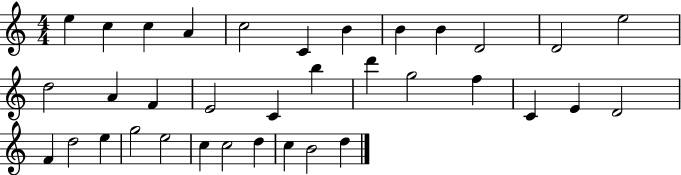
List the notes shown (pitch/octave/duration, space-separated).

E5/q C5/q C5/q A4/q C5/h C4/q B4/q B4/q B4/q D4/h D4/h E5/h D5/h A4/q F4/q E4/h C4/q B5/q D6/q G5/h F5/q C4/q E4/q D4/h F4/q D5/h E5/q G5/h E5/h C5/q C5/h D5/q C5/q B4/h D5/q